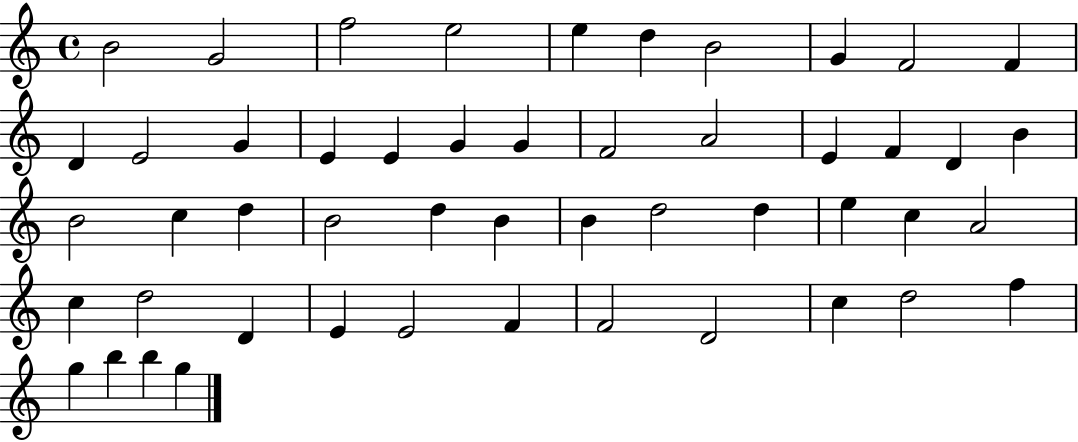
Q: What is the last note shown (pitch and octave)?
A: G5